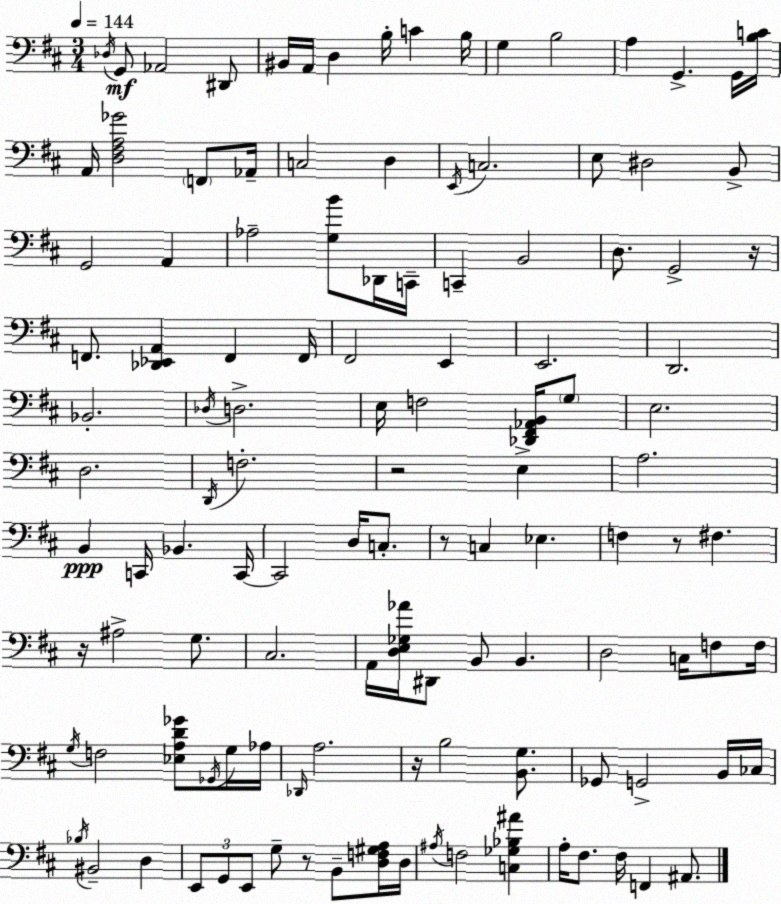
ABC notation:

X:1
T:
M:3/4
L:1/8
Q:1/4=144
K:D clef=bass
{/_D,/2} !mf!G,, _A,,4 ^D,, | ^B,,/2 A,,/2 D,2 .=B,/2 =C2 =B,/2 | G,2 B,4 | A,2 !accent!G,,3 G,,/2 [B,=C]/2 |
A,,/2 [D,F,A,_G]4 =F,, !tenuto!_A,,/2 | =C,4 D,2 | {/E,,/2} =C,6 | E, ^D,4 !accent!B,, |
G,,4 A,,2 | !tenuto!_A,4 [G,B] _D,,/2 !tenuto!=C,,/2 | !tenuto!=C,,2 B,,4 | D,3/2 !accent!G,,4 z/2 |
=F,,3/2 [_D,,_E,,A,,]2 =F,,2 =F,,/2 | F,,4 E,,2 | E,,6 | D,,6 |
._B,,6 | {/_D,/2} !accent!=D,6 | E,/2 =F,4 [_D,,^F,,_A,,B,,]/2 G, | E,6 |
D,6 | {/D,,/2} .=F,6 | z4 !accent!E,2 | A,6 |
!ppp!B,,2 =C,,/2 _B,,3 =C,,/2- | =C,,4 D,/2 .=C,3/2 | z =C,2 _E,3 | =F,2 z ^F,3 |
z/2 !accent!^A,4 G,3/2 | C,6 | A,,/2 [D,E,_G,_A]/2 ^D,, B,, B,,3 | D,4 =C,/2 =F, =F,/2 |
{/G,/2} =F,4 [_E,A,D_G] {/_G,,/2} =G,/2 _A,/2 | {_D,,/2} A,6 | z/2 B,4 [B,,G,]3/2 | _G,, !accent!=G,,4 B,,/2 _C,/2 |
{/_B,/2} !tenuto!^B,,4 D,2 | (3E,, G,, E,, !tenuto!G, z !tenuto!B,, [D,=F,^G,A,]/2 D,/2 | {/^A,/2} =F,4 [=C,_G,_B,^A]2 | .A,/2 F,3/2 F,/2 =F,,2 ^A,,3/2 |]